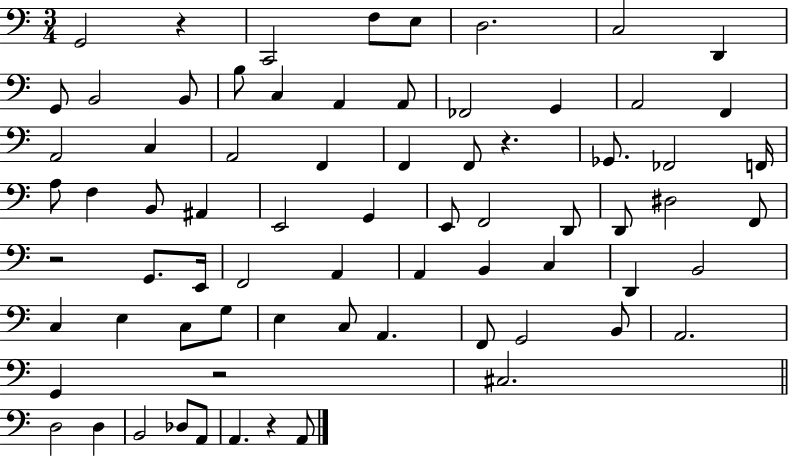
{
  \clef bass
  \numericTimeSignature
  \time 3/4
  \key c \major
  g,2 r4 | c,2 f8 e8 | d2. | c2 d,4 | \break g,8 b,2 b,8 | b8 c4 a,4 a,8 | fes,2 g,4 | a,2 f,4 | \break a,2 c4 | a,2 f,4 | f,4 f,8 r4. | ges,8. fes,2 f,16 | \break a8 f4 b,8 ais,4 | e,2 g,4 | e,8 f,2 d,8 | d,8 dis2 f,8 | \break r2 g,8. e,16 | f,2 a,4 | a,4 b,4 c4 | d,4 b,2 | \break c4 e4 c8 g8 | e4 c8 a,4. | f,8 g,2 b,8 | a,2. | \break g,4 r2 | cis2. | \bar "||" \break \key a \minor d2 d4 | b,2 des8 a,8 | a,4. r4 a,8 | \bar "|."
}